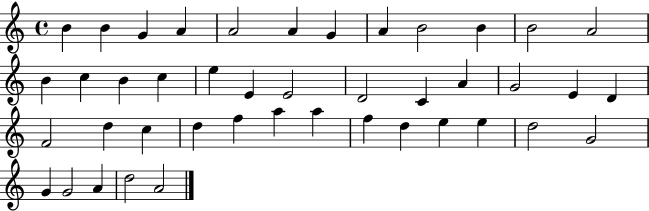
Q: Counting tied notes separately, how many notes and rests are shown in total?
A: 43